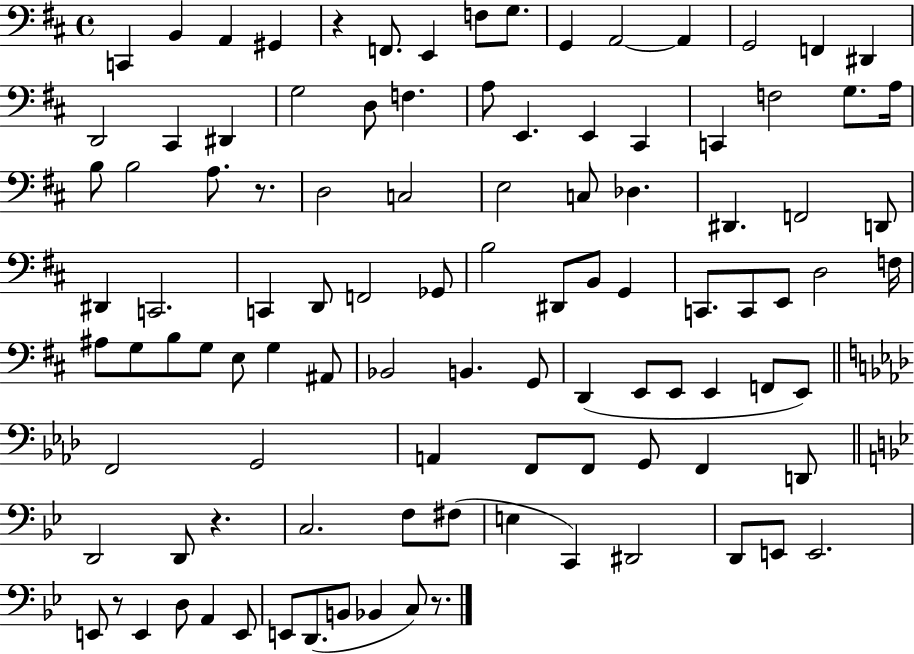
C2/q B2/q A2/q G#2/q R/q F2/e. E2/q F3/e G3/e. G2/q A2/h A2/q G2/h F2/q D#2/q D2/h C#2/q D#2/q G3/h D3/e F3/q. A3/e E2/q. E2/q C#2/q C2/q F3/h G3/e. A3/s B3/e B3/h A3/e. R/e. D3/h C3/h E3/h C3/e Db3/q. D#2/q. F2/h D2/e D#2/q C2/h. C2/q D2/e F2/h Gb2/e B3/h D#2/e B2/e G2/q C2/e. C2/e E2/e D3/h F3/s A#3/e G3/e B3/e G3/e E3/e G3/q A#2/e Bb2/h B2/q. G2/e D2/q E2/e E2/e E2/q F2/e E2/e F2/h G2/h A2/q F2/e F2/e G2/e F2/q D2/e D2/h D2/e R/q. C3/h. F3/e F#3/e E3/q C2/q D#2/h D2/e E2/e E2/h. E2/e R/e E2/q D3/e A2/q E2/e E2/e D2/e. B2/e Bb2/q C3/e R/e.